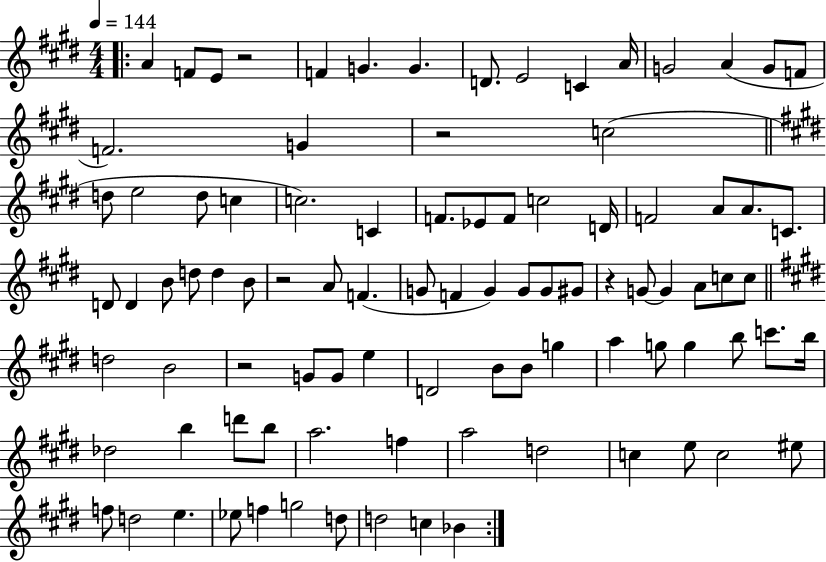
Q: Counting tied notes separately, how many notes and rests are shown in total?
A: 93